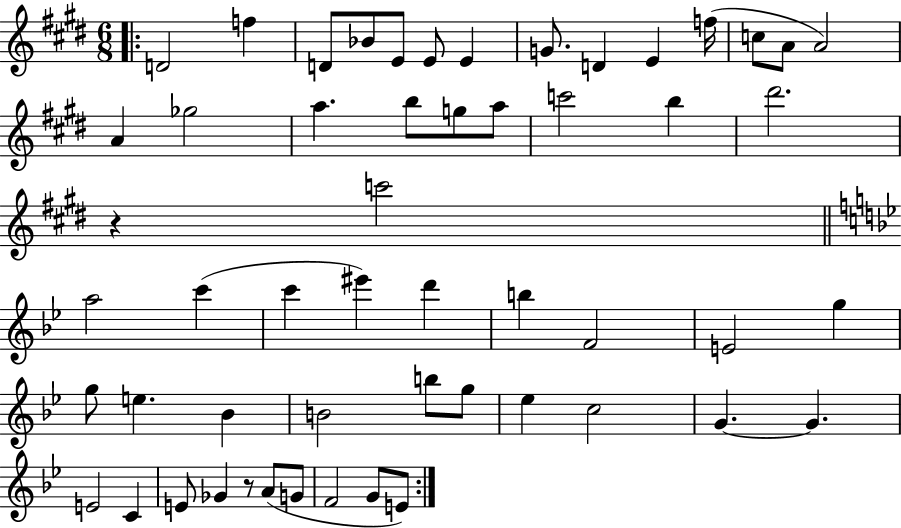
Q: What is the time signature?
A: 6/8